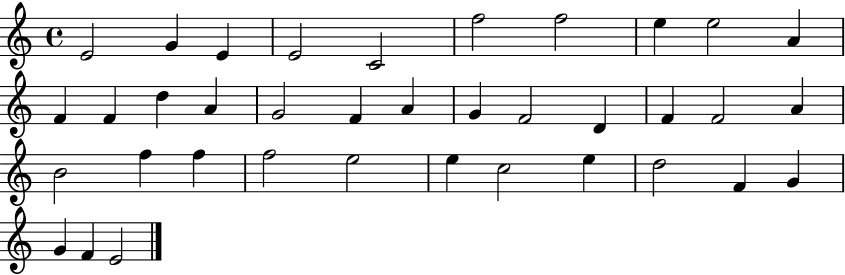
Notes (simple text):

E4/h G4/q E4/q E4/h C4/h F5/h F5/h E5/q E5/h A4/q F4/q F4/q D5/q A4/q G4/h F4/q A4/q G4/q F4/h D4/q F4/q F4/h A4/q B4/h F5/q F5/q F5/h E5/h E5/q C5/h E5/q D5/h F4/q G4/q G4/q F4/q E4/h